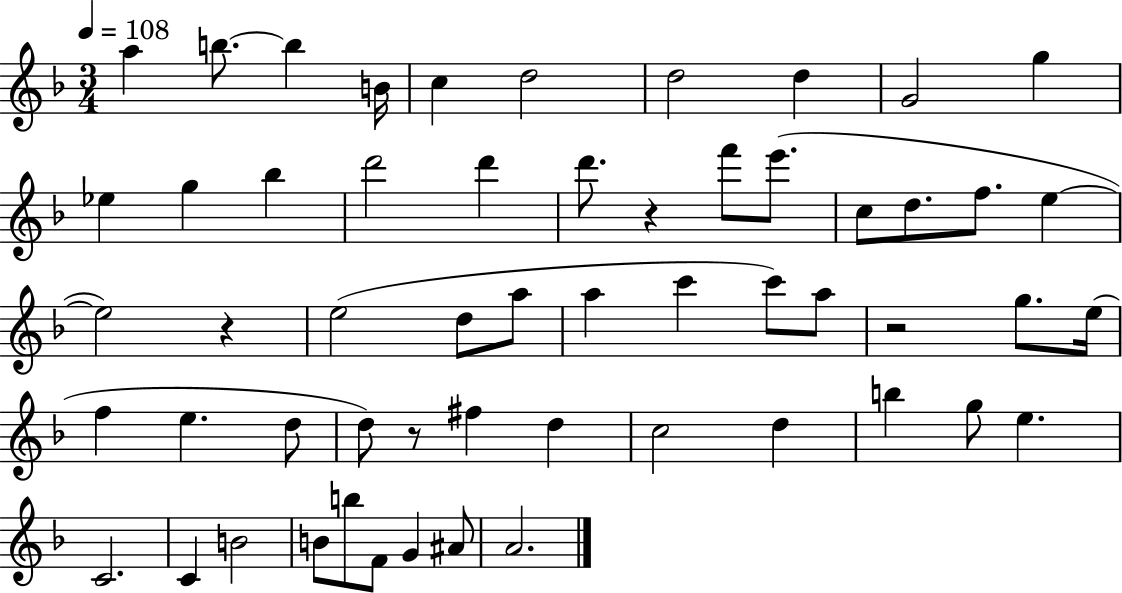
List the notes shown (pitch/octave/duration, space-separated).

A5/q B5/e. B5/q B4/s C5/q D5/h D5/h D5/q G4/h G5/q Eb5/q G5/q Bb5/q D6/h D6/q D6/e. R/q F6/e E6/e. C5/e D5/e. F5/e. E5/q E5/h R/q E5/h D5/e A5/e A5/q C6/q C6/e A5/e R/h G5/e. E5/s F5/q E5/q. D5/e D5/e R/e F#5/q D5/q C5/h D5/q B5/q G5/e E5/q. C4/h. C4/q B4/h B4/e B5/e F4/e G4/q A#4/e A4/h.